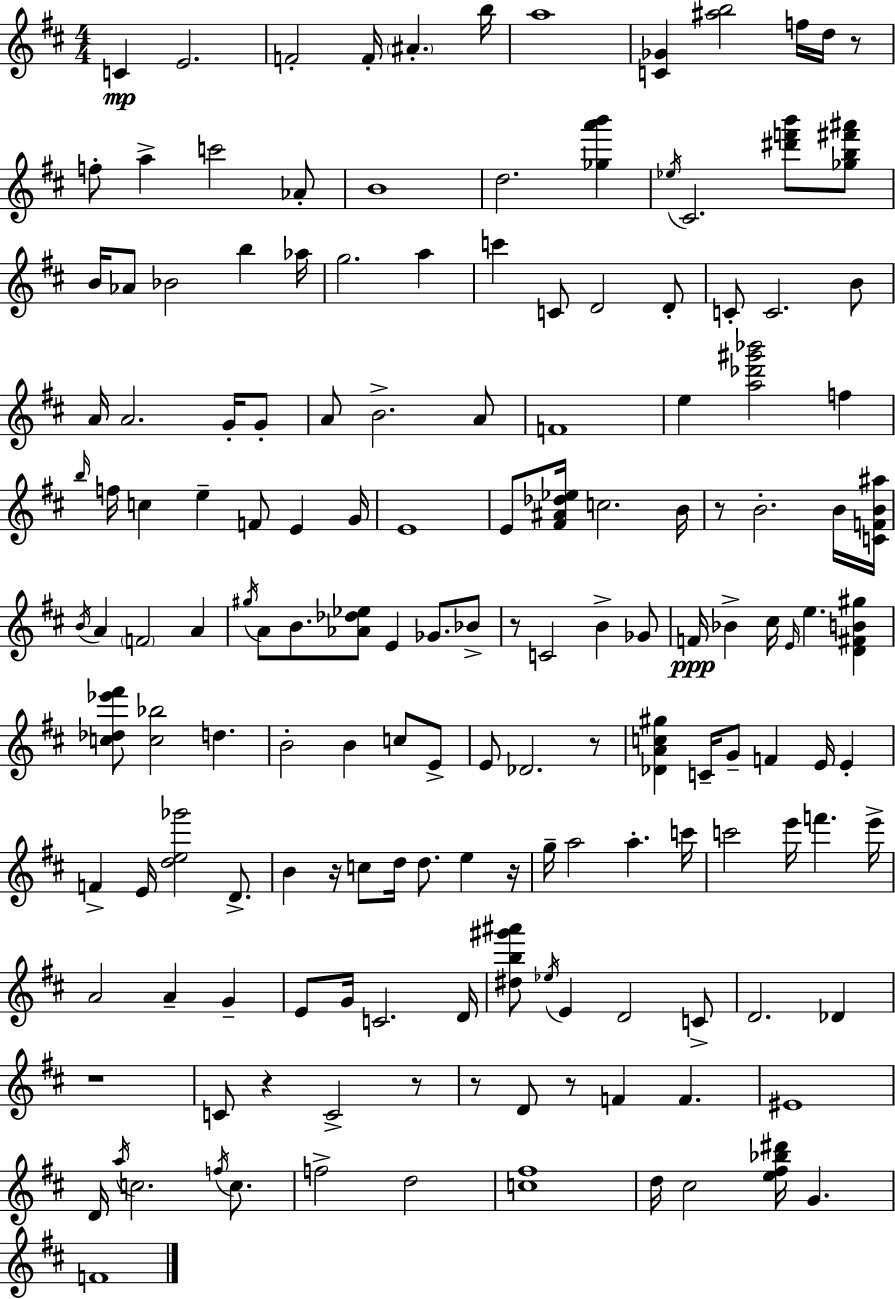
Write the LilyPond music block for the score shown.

{
  \clef treble
  \numericTimeSignature
  \time 4/4
  \key d \major
  c'4\mp e'2. | f'2-. f'16-. \parenthesize ais'4.-. b''16 | a''1 | <c' ges'>4 <ais'' b''>2 f''16 d''16 r8 | \break f''8-. a''4-> c'''2 aes'8-. | b'1 | d''2. <ges'' a''' b'''>4 | \acciaccatura { ees''16 } cis'2. <dis''' f''' b'''>8 <ges'' b'' fis''' ais'''>8 | \break b'16 aes'8 bes'2 b''4 aes''16 | g''2. a''4 | c'''4 c'8 d'2 d'8-. | c'8-. c'2. b'8 | \break a'16 a'2. g'16-. g'8-. | a'8 b'2.-> a'8 | f'1 | e''4 <a'' des''' gis''' bes'''>2 f''4 | \break \grace { b''16 } f''16 c''4 e''4-- f'8 e'4 g'16 | e'1 | e'8 <fis' ais' des'' ees''>16 c''2. b'16 | r8 b'2.-. b'16 <c' f' b' ais''>16 | \break \acciaccatura { b'16 } a'4 \parenthesize f'2 a'4 | \acciaccatura { gis''16 } a'8 b'8. <aes' des'' ees''>8 e'4 ges'8. bes'8-> | r8 c'2 b'4-> ges'8 | f'16\ppp bes'4-> cis''16 \grace { e'16 } e''4. <d' fis' b' gis''>4 | \break <c'' des'' ees''' fis'''>8 <c'' bes''>2 d''4. | b'2-. b'4 c''8 e'8-> | e'8 des'2. r8 | <des' a' c'' gis''>4 c'16-- g'8-- f'4 e'16 e'4-. | \break f'4-> e'16 <d'' e'' ges'''>2 d'8.-> | b'4 r16 c''8 d''16 d''8. e''4 r16 | g''16-- a''2 a''4.-. c'''16 | c'''2 e'''16 f'''4. e'''16-> | \break a'2 a'4-- g'4-- | e'8 g'16 c'2. d'16 | <dis'' b'' gis''' ais'''>8 \acciaccatura { ees''16 } e'4 d'2 c'8-> | d'2. des'4 | \break r1 | c'8 r4 c'2-> r8 | r8 d'8 r8 f'4 f'4. | eis'1 | \break d'16 \acciaccatura { a''16 } c''2. \acciaccatura { f''16 } c''8. | f''2-> d''2 | <c'' fis''>1 | d''16 cis''2 <e'' fis'' bes'' dis'''>16 g'4. | \break f'1 | \bar "|."
}